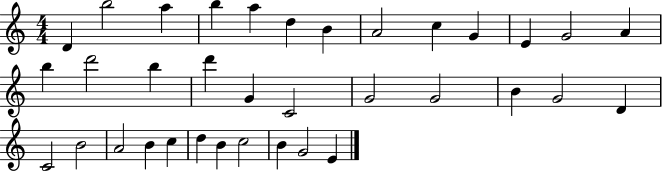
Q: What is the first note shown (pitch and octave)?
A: D4